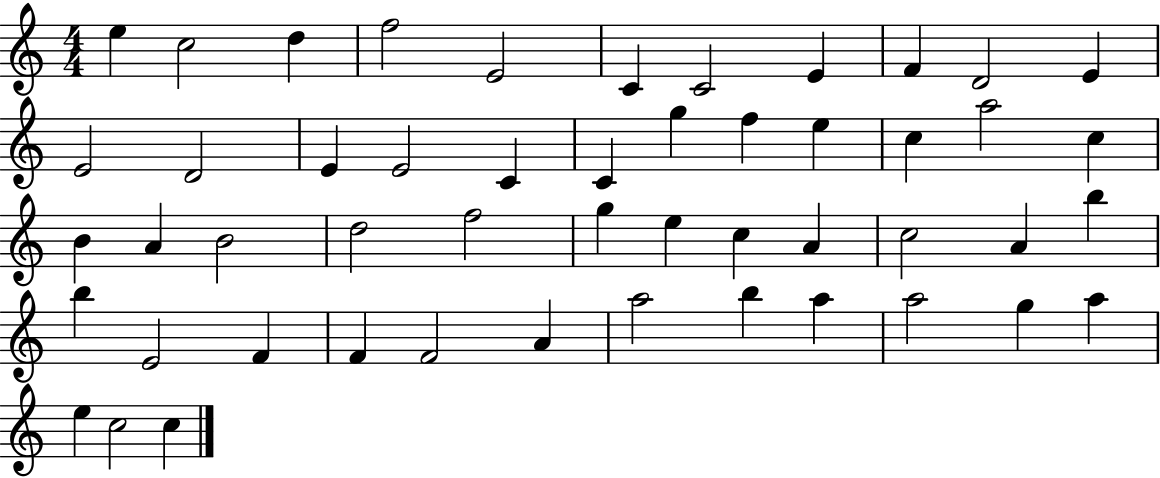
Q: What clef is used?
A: treble